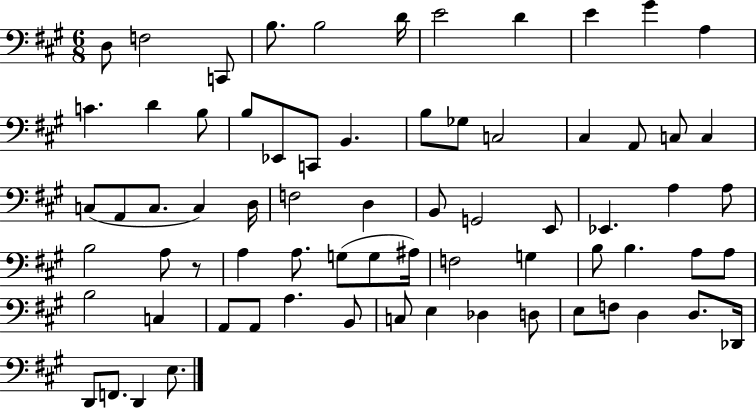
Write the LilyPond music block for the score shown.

{
  \clef bass
  \numericTimeSignature
  \time 6/8
  \key a \major
  d8 f2 c,8 | b8. b2 d'16 | e'2 d'4 | e'4 gis'4 a4 | \break c'4. d'4 b8 | b8 ees,8 c,8 b,4. | b8 ges8 c2 | cis4 a,8 c8 c4 | \break c8( a,8 c8. c4) d16 | f2 d4 | b,8 g,2 e,8 | ees,4. a4 a8 | \break b2 a8 r8 | a4 a8. g8( g8 ais16) | f2 g4 | b8 b4. a8 a8 | \break b2 c4 | a,8 a,8 a4. b,8 | c8 e4 des4 d8 | e8 f8 d4 d8. des,16 | \break d,8 f,8. d,4 e8. | \bar "|."
}